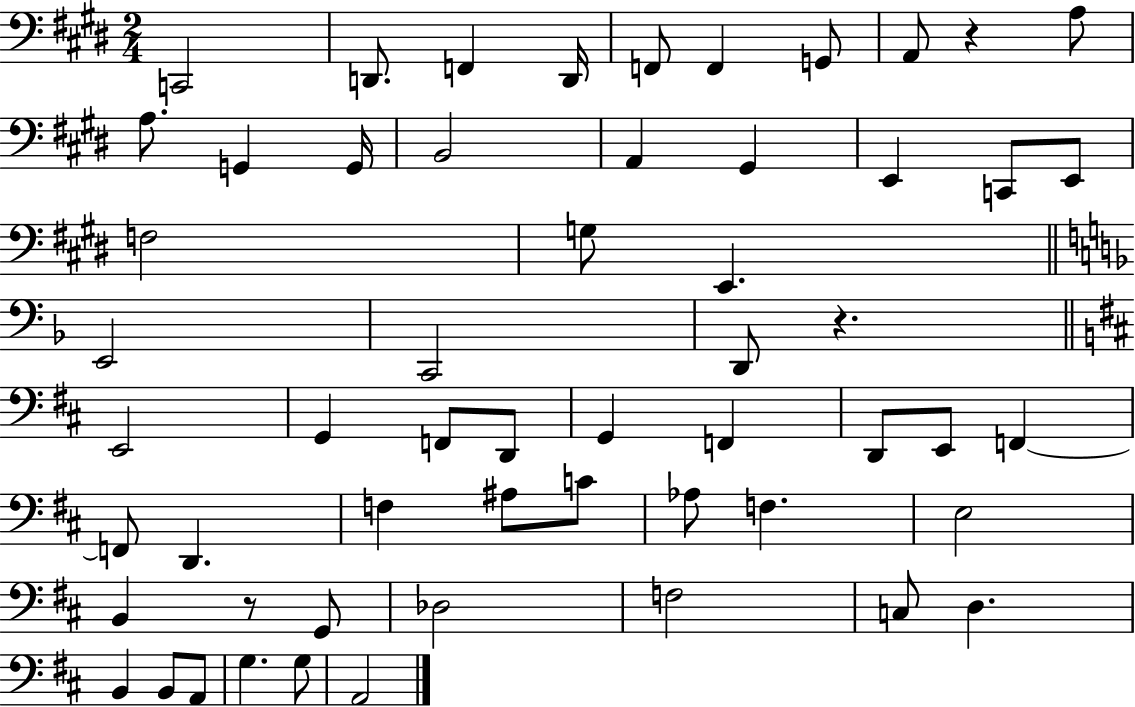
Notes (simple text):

C2/h D2/e. F2/q D2/s F2/e F2/q G2/e A2/e R/q A3/e A3/e. G2/q G2/s B2/h A2/q G#2/q E2/q C2/e E2/e F3/h G3/e E2/q. E2/h C2/h D2/e R/q. E2/h G2/q F2/e D2/e G2/q F2/q D2/e E2/e F2/q F2/e D2/q. F3/q A#3/e C4/e Ab3/e F3/q. E3/h B2/q R/e G2/e Db3/h F3/h C3/e D3/q. B2/q B2/e A2/e G3/q. G3/e A2/h